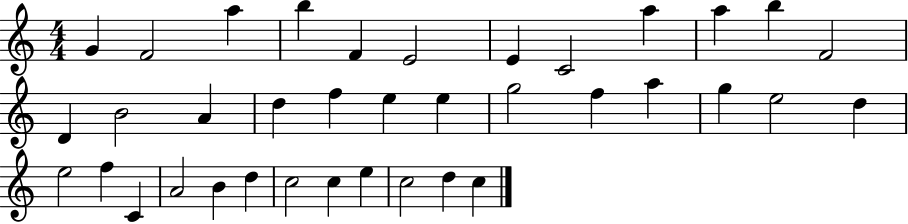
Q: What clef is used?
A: treble